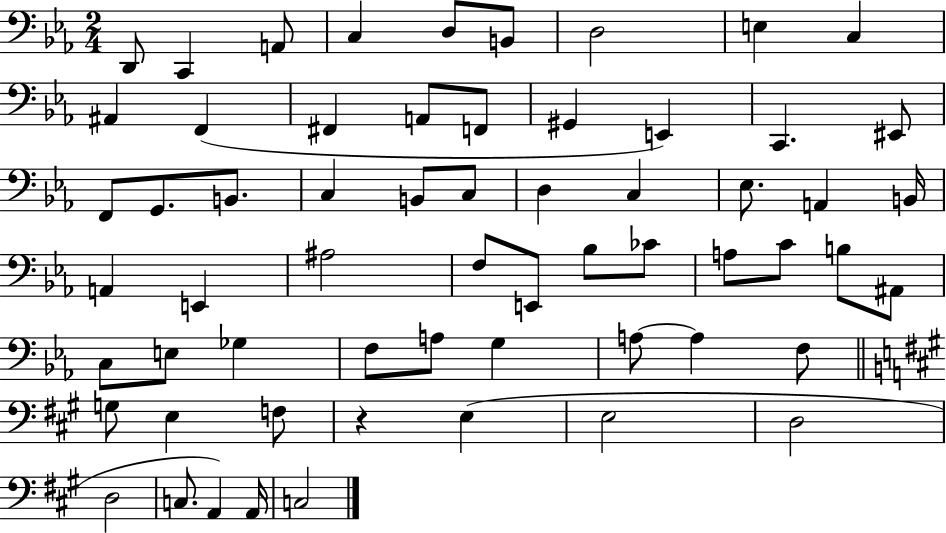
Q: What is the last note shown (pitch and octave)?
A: C3